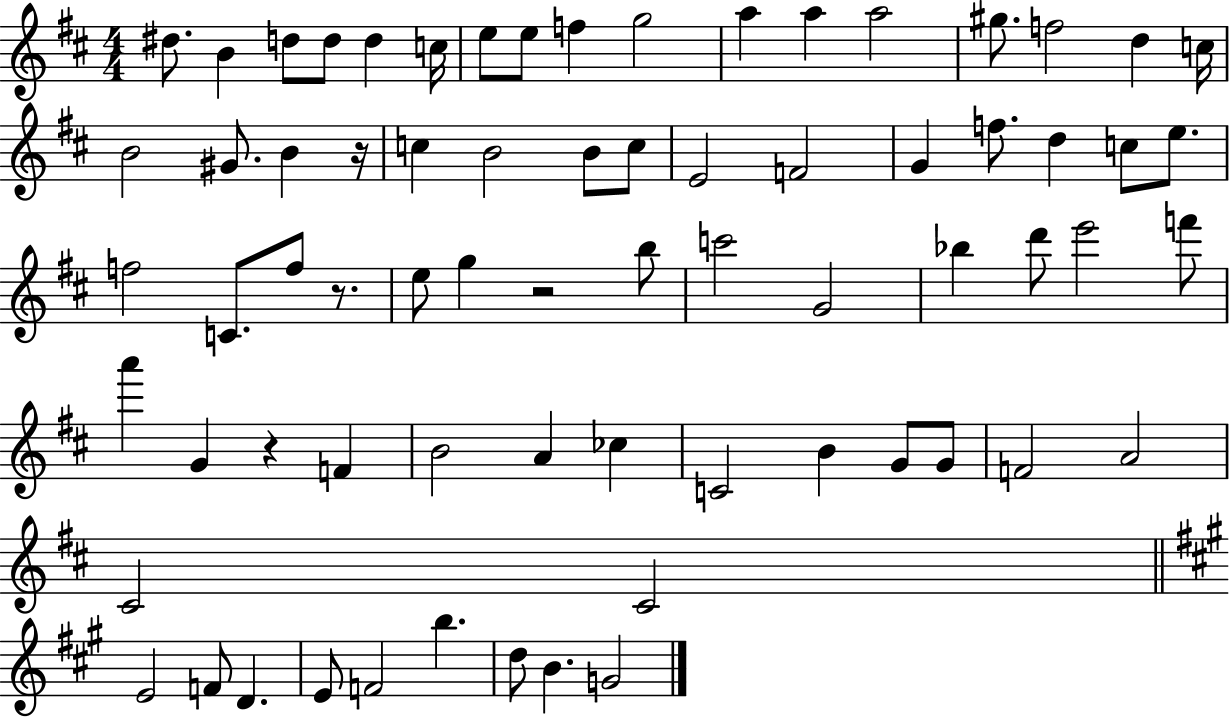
{
  \clef treble
  \numericTimeSignature
  \time 4/4
  \key d \major
  dis''8. b'4 d''8 d''8 d''4 c''16 | e''8 e''8 f''4 g''2 | a''4 a''4 a''2 | gis''8. f''2 d''4 c''16 | \break b'2 gis'8. b'4 r16 | c''4 b'2 b'8 c''8 | e'2 f'2 | g'4 f''8. d''4 c''8 e''8. | \break f''2 c'8. f''8 r8. | e''8 g''4 r2 b''8 | c'''2 g'2 | bes''4 d'''8 e'''2 f'''8 | \break a'''4 g'4 r4 f'4 | b'2 a'4 ces''4 | c'2 b'4 g'8 g'8 | f'2 a'2 | \break cis'2 cis'2 | \bar "||" \break \key a \major e'2 f'8 d'4. | e'8 f'2 b''4. | d''8 b'4. g'2 | \bar "|."
}